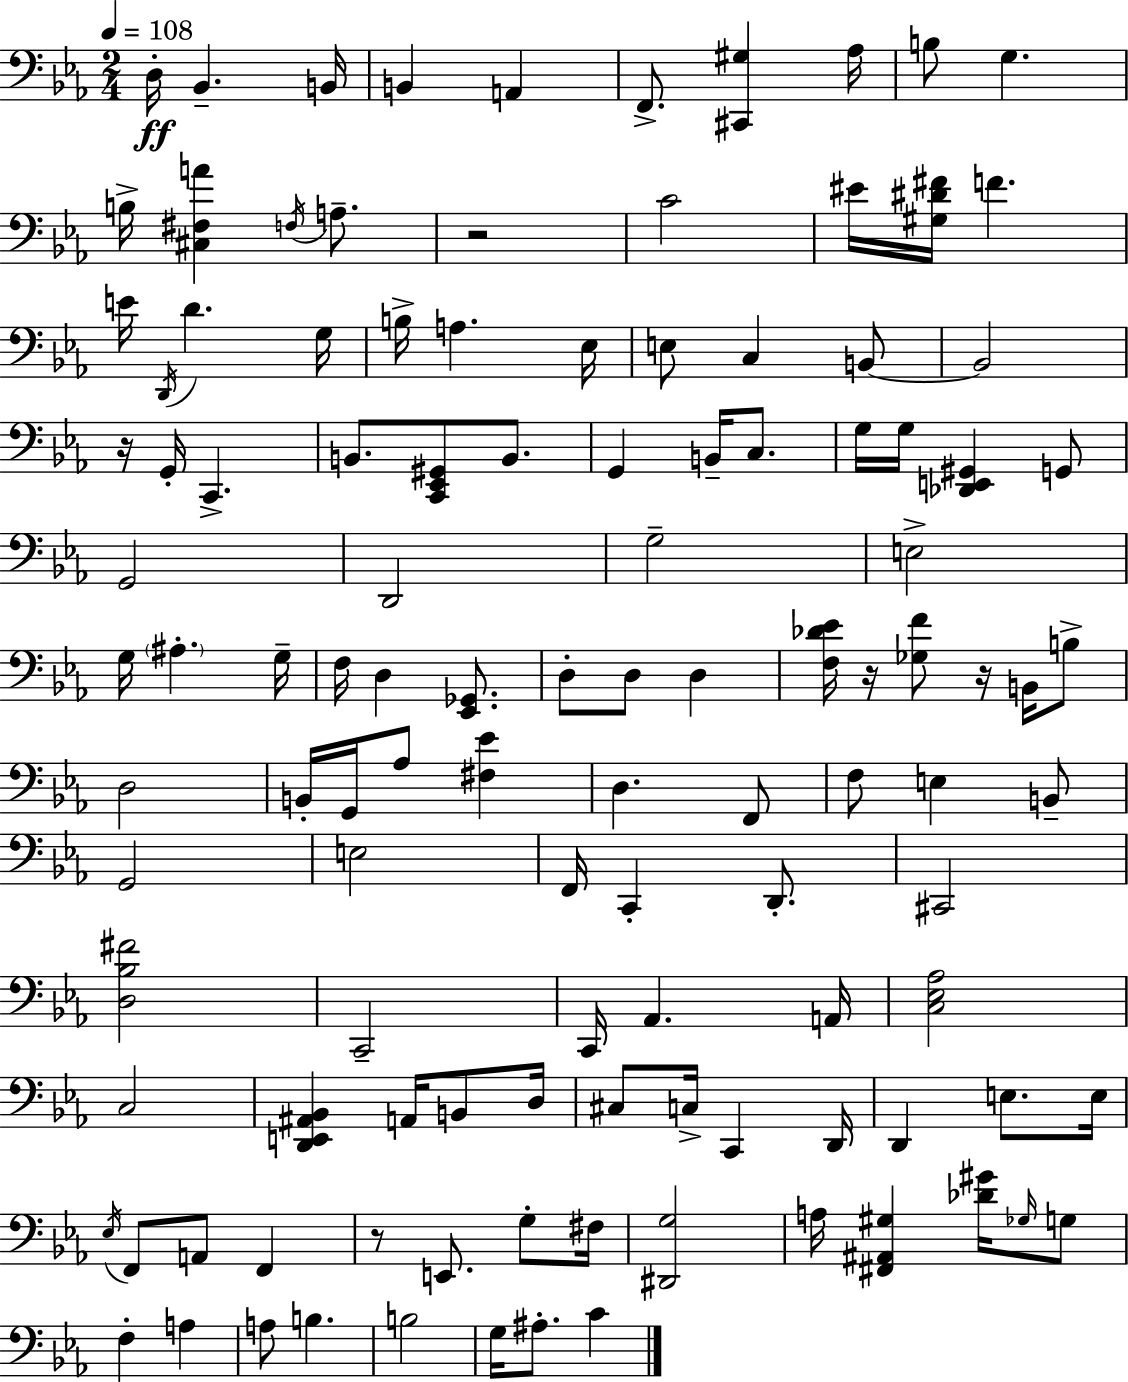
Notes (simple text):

D3/s Bb2/q. B2/s B2/q A2/q F2/e. [C#2,G#3]/q Ab3/s B3/e G3/q. B3/s [C#3,F#3,A4]/q {F3/s} A3/e. R/h C4/h E#4/s [G#3,D#4,F#4]/s F4/q. E4/s {D2/s} D4/q. G3/s B3/s A3/q. Eb3/s E3/e C3/q B2/e B2/h R/s G2/s C2/q. B2/e. [C2,Eb2,G#2]/e B2/e. G2/q B2/s C3/e. G3/s G3/s [Db2,E2,G#2]/q G2/e G2/h D2/h G3/h E3/h G3/s A#3/q. G3/s F3/s D3/q [Eb2,Gb2]/e. D3/e D3/e D3/q [F3,Db4,Eb4]/s R/s [Gb3,F4]/e R/s B2/s B3/e D3/h B2/s G2/s Ab3/e [F#3,Eb4]/q D3/q. F2/e F3/e E3/q B2/e G2/h E3/h F2/s C2/q D2/e. C#2/h [D3,Bb3,F#4]/h C2/h C2/s Ab2/q. A2/s [C3,Eb3,Ab3]/h C3/h [D2,E2,A#2,Bb2]/q A2/s B2/e D3/s C#3/e C3/s C2/q D2/s D2/q E3/e. E3/s {Eb3/s} F2/e A2/e F2/q R/e E2/e. G3/e F#3/s [D#2,G3]/h A3/s [F#2,A#2,G#3]/q [Db4,G#4]/s {Gb3/s} G3/e F3/q A3/q A3/e B3/q. B3/h G3/s A#3/e. C4/q